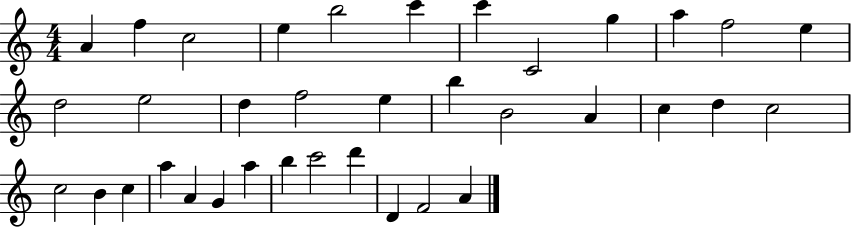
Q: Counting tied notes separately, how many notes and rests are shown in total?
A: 36